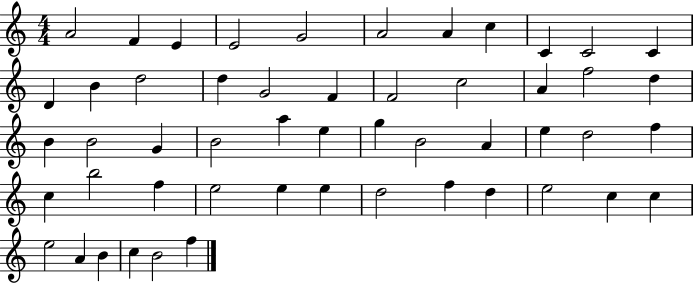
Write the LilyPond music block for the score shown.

{
  \clef treble
  \numericTimeSignature
  \time 4/4
  \key c \major
  a'2 f'4 e'4 | e'2 g'2 | a'2 a'4 c''4 | c'4 c'2 c'4 | \break d'4 b'4 d''2 | d''4 g'2 f'4 | f'2 c''2 | a'4 f''2 d''4 | \break b'4 b'2 g'4 | b'2 a''4 e''4 | g''4 b'2 a'4 | e''4 d''2 f''4 | \break c''4 b''2 f''4 | e''2 e''4 e''4 | d''2 f''4 d''4 | e''2 c''4 c''4 | \break e''2 a'4 b'4 | c''4 b'2 f''4 | \bar "|."
}